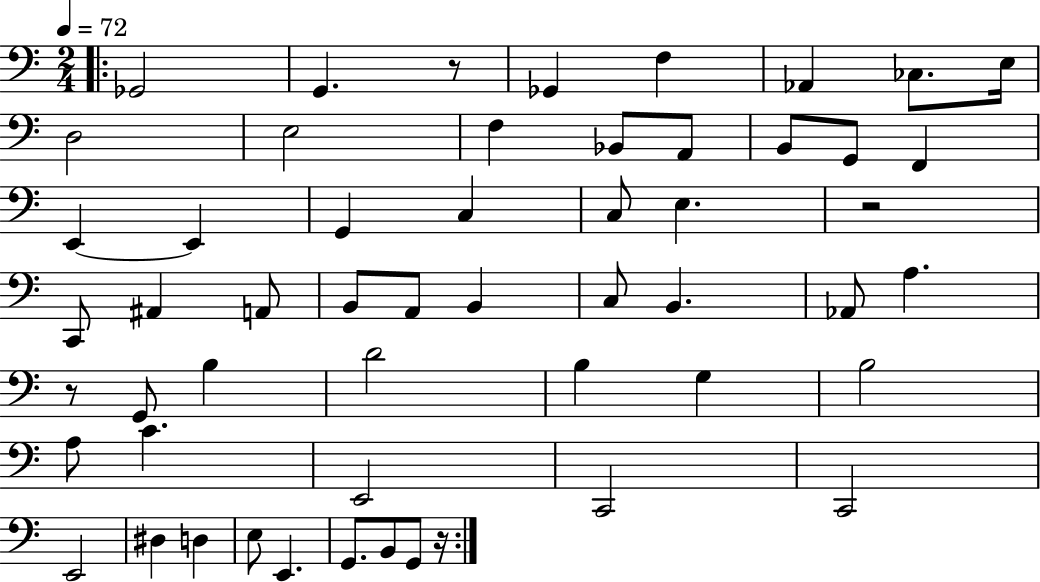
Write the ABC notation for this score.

X:1
T:
M:2/4
L:1/8
Q:1/4=72
K:C clef=bass
|: _G,,4 | G,,3 z | _G,,2 F,2 | _A,,2 _C,3/2 E,/2 |
D,4 | E,4 | F,2 _B,, A,, | B,, G,, F,,2 |
E,,2- E,,2 | G,,2 C,2 | C, E,3 | z4 |
C,, ^A,,2 =A,, | B,, A,, B,,2 | C, B,,3 | _A,, =A,3 |
z G,, B,2 | D4 | B,2 G,2 | B,4 |
A, C3 | E,,4 | C,,4 | C,,4 |
E,,4 | ^D,2 =D,2 | E, E,,3 | G,,3/2 B,, G,, z/2 :|